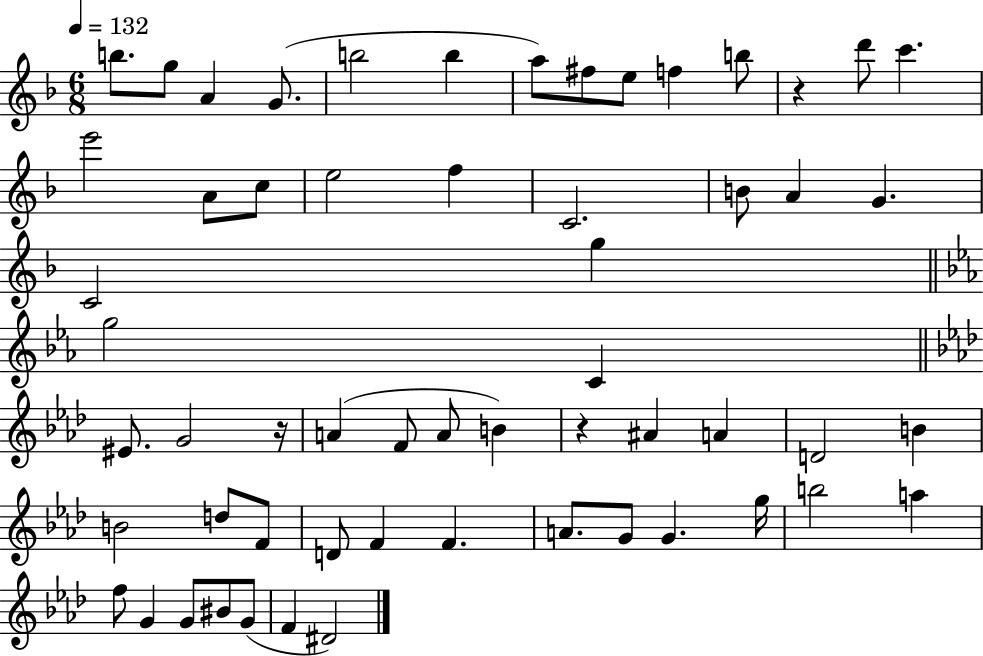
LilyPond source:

{
  \clef treble
  \numericTimeSignature
  \time 6/8
  \key f \major
  \tempo 4 = 132
  b''8. g''8 a'4 g'8.( | b''2 b''4 | a''8) fis''8 e''8 f''4 b''8 | r4 d'''8 c'''4. | \break e'''2 a'8 c''8 | e''2 f''4 | c'2. | b'8 a'4 g'4. | \break c'2 g''4 | \bar "||" \break \key c \minor g''2 c'4 | \bar "||" \break \key aes \major eis'8. g'2 r16 | a'4( f'8 a'8 b'4) | r4 ais'4 a'4 | d'2 b'4 | \break b'2 d''8 f'8 | d'8 f'4 f'4. | a'8. g'8 g'4. g''16 | b''2 a''4 | \break f''8 g'4 g'8 bis'8 g'8( | f'4 dis'2) | \bar "|."
}